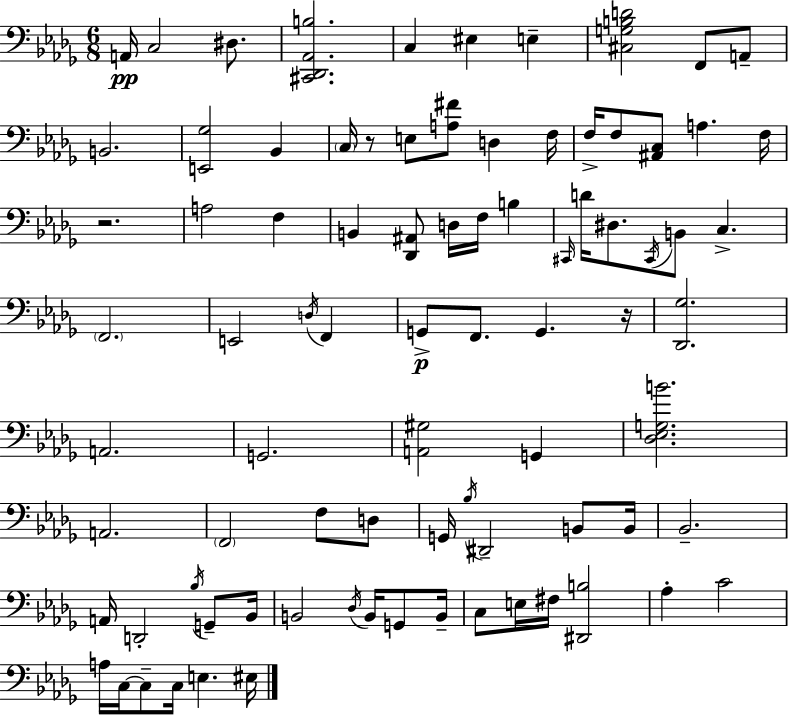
A2/s C3/h D#3/e. [C#2,Db2,Ab2,B3]/h. C3/q E#3/q E3/q [C#3,G3,B3,D4]/h F2/e A2/e B2/h. [E2,Gb3]/h Bb2/q C3/s R/e E3/e [A3,F#4]/e D3/q F3/s F3/s F3/e [A#2,C3]/e A3/q. F3/s R/h. A3/h F3/q B2/q [Db2,A#2]/e D3/s F3/s B3/q {C#2/s} D4/s D#3/e. {C#2/s} B2/e C3/q. F2/h. E2/h {D3/s} F2/q G2/e F2/e. G2/q. R/s [Db2,Gb3]/h. A2/h. G2/h. [A2,G#3]/h G2/q [Db3,Eb3,G3,B4]/h. A2/h. F2/h F3/e D3/e G2/s {Bb3/s} D#2/h B2/e B2/s Bb2/h. A2/s D2/h {Bb3/s} G2/e Bb2/s B2/h {Db3/s} B2/s G2/e B2/s C3/e E3/s F#3/s [D#2,B3]/h Ab3/q C4/h A3/s C3/s C3/e C3/s E3/q. E#3/s